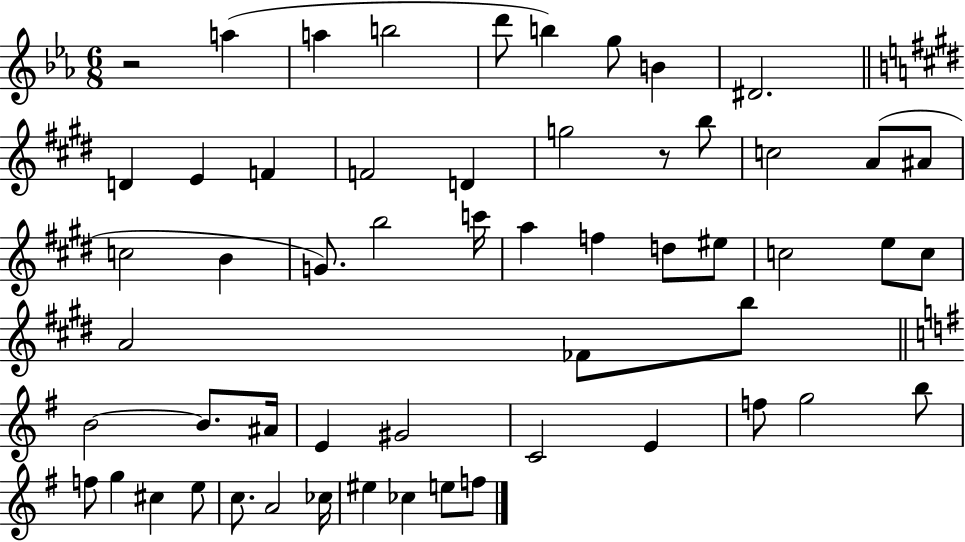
{
  \clef treble
  \numericTimeSignature
  \time 6/8
  \key ees \major
  r2 a''4( | a''4 b''2 | d'''8 b''4) g''8 b'4 | dis'2. | \break \bar "||" \break \key e \major d'4 e'4 f'4 | f'2 d'4 | g''2 r8 b''8 | c''2 a'8( ais'8 | \break c''2 b'4 | g'8.) b''2 c'''16 | a''4 f''4 d''8 eis''8 | c''2 e''8 c''8 | \break a'2 fes'8 b''8 | \bar "||" \break \key g \major b'2~ b'8. ais'16 | e'4 gis'2 | c'2 e'4 | f''8 g''2 b''8 | \break f''8 g''4 cis''4 e''8 | c''8. a'2 ces''16 | eis''4 ces''4 e''8 f''8 | \bar "|."
}